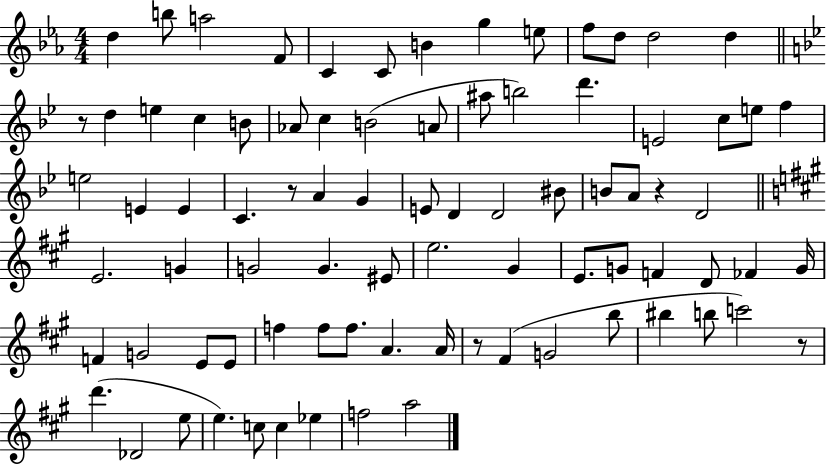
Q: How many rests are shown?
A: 5